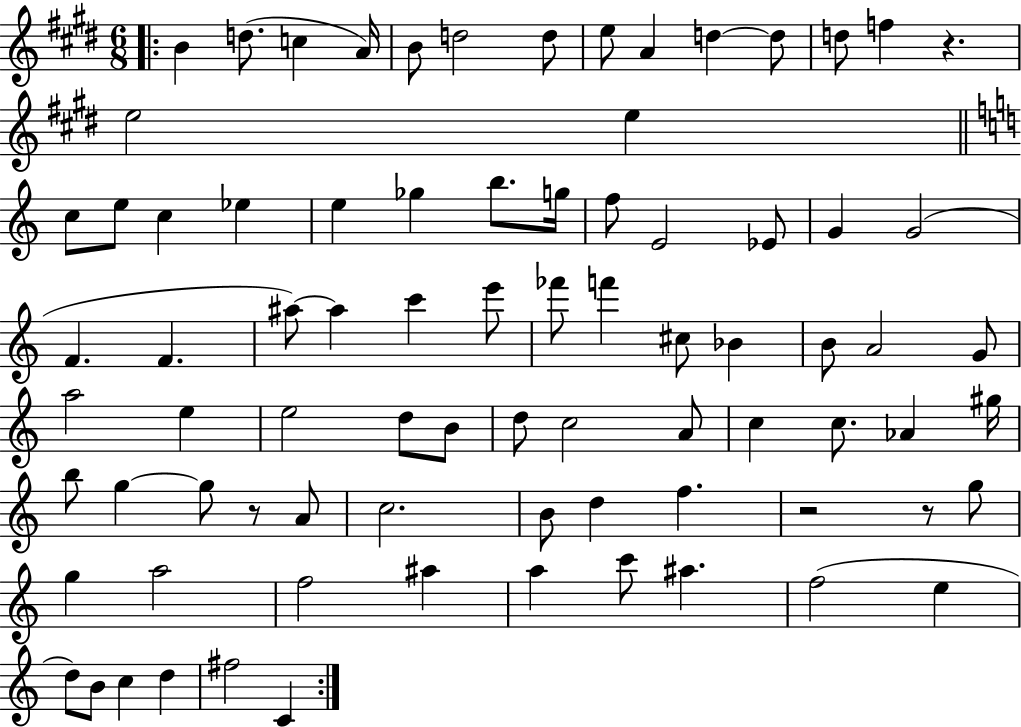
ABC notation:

X:1
T:
M:6/8
L:1/8
K:E
|: B2 (=d3/2 =c2 A/2) | B =d4 =d | e A2 =d2- =d | =d =f2 z3 |
e4 e2 ||
K:C
c e c2 _e2 | e2 _g2 b3/2 =g/2 | f E4 _E | G2 (G4 |
F3 F3 | ^a-) ^a2 c'2 e' | _f' =f'2 ^c _B2 | B A4 G |
a4 e2 | e4 d B | d c4 A | c2 c3/2 _A2 ^g/2 |
b g2- g z A | c6 | B d2 f3 | z4 z g |
g2 a4 | f4 ^a2 | a2 c' ^a3 | (f4 e2 |
d) B c2 d2 | ^f4 C2 :|